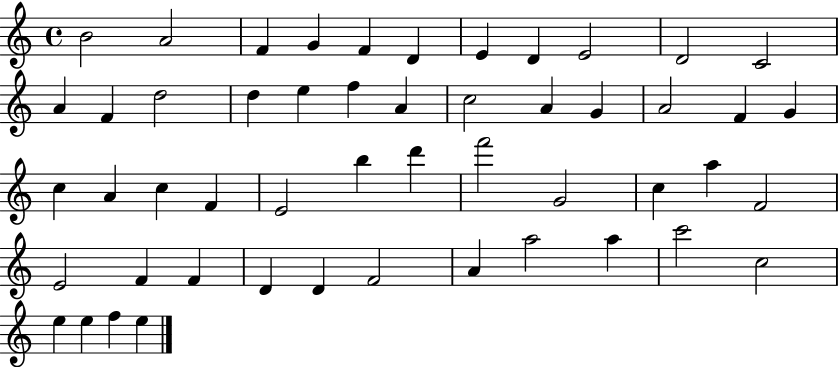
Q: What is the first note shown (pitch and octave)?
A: B4